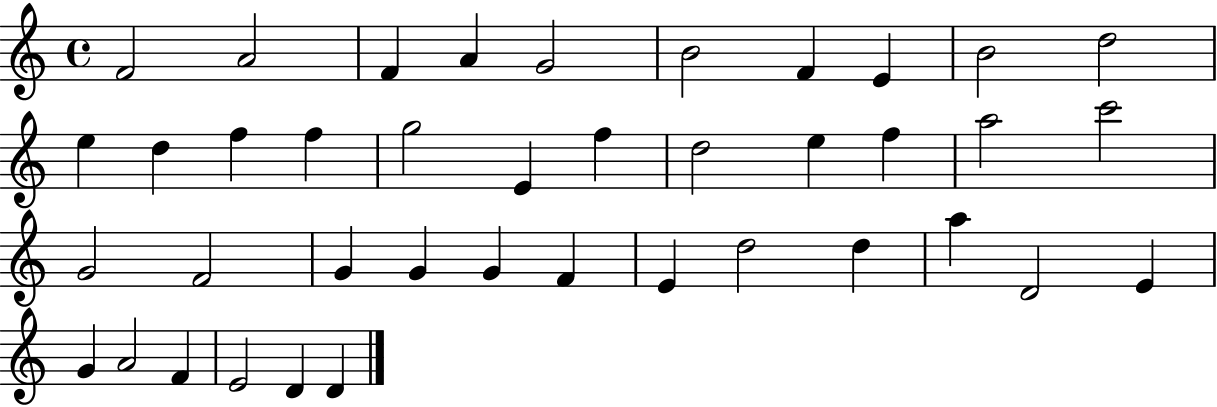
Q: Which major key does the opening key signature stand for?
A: C major